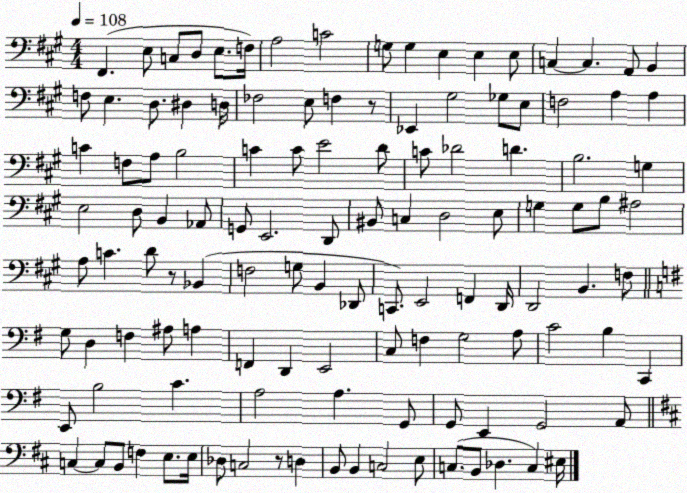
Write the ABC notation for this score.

X:1
T:
M:4/4
L:1/8
Q:1/4=108
K:A clef=bass
(F,,3 E, =C, D, E,3/2 =F,/2) | A,4 =C4 | =G, =G,2 E,2 E,2 E, | =C,2- =C,3 A,, B,,2 |
=F, E,3 D,3/2 ^D,2 =D,/2 | _F,4 E, =F,2 z | _E,,2 G,4 _G, =E, | =F,4 A,2 A,2 |
=C2 =F, A, B,4 | =C2 =C E4 D | =C _D4 =D3 | B,6 =G,2 |
E,4 D, B,,2 _A,, | =G,, E,,6 D,, | ^B,, =C,2 D,4 E, | =G,2 =G, B, ^A,4 |
A, =C3 D z (_B,,2 | =F,4 =G, B,,2 _D,, | =C,,3/2) E,,4 =F,,2 D,,/2 | D,,4 B,,3 =F, ||
K:Em clef=bass
G, D,2 =F,2 ^A, =A,2 | =F,,2 D,,2 E,,4 | C, =F,2 G,4 A, | C4 B,2 C,,2 |
E,, B,4 C3 | A,4 A,3 G,, | G,, E,,2 G,,4 A,, ||
K:Bm clef=bass
=C,2- =C, B,, =F,2 E,3/2 E,/2 | _D, =C,4 z =D,2 | B,, B,,2 =C,4 E, | (=C,3/2 B,, _D,3 =C,2) ^E,/2 |]